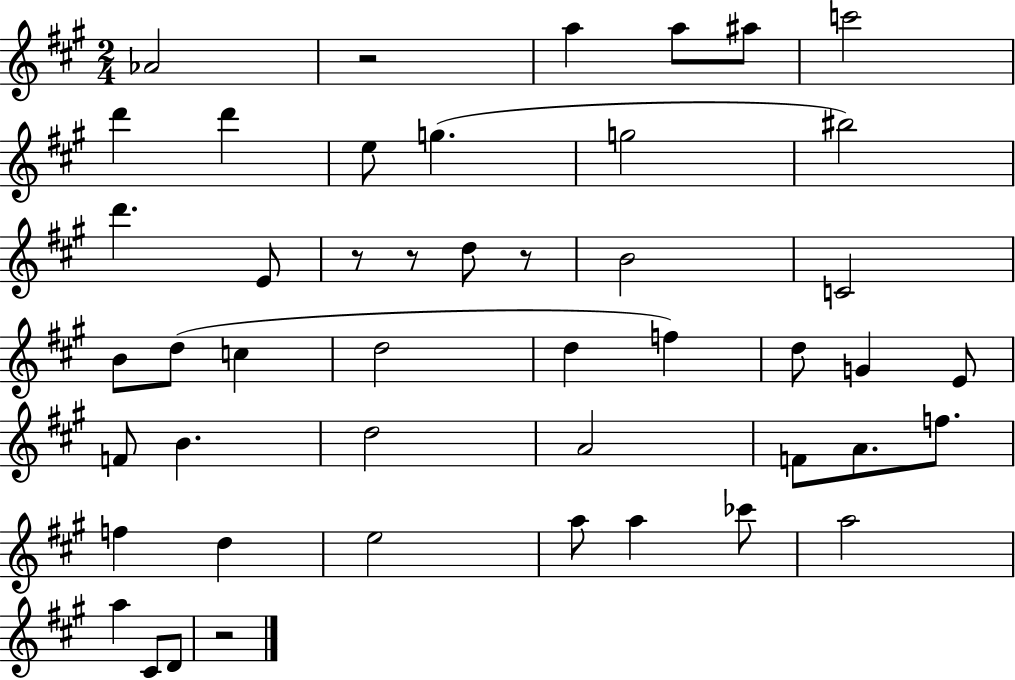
{
  \clef treble
  \numericTimeSignature
  \time 2/4
  \key a \major
  aes'2 | r2 | a''4 a''8 ais''8 | c'''2 | \break d'''4 d'''4 | e''8 g''4.( | g''2 | bis''2) | \break d'''4. e'8 | r8 r8 d''8 r8 | b'2 | c'2 | \break b'8 d''8( c''4 | d''2 | d''4 f''4) | d''8 g'4 e'8 | \break f'8 b'4. | d''2 | a'2 | f'8 a'8. f''8. | \break f''4 d''4 | e''2 | a''8 a''4 ces'''8 | a''2 | \break a''4 cis'8 d'8 | r2 | \bar "|."
}